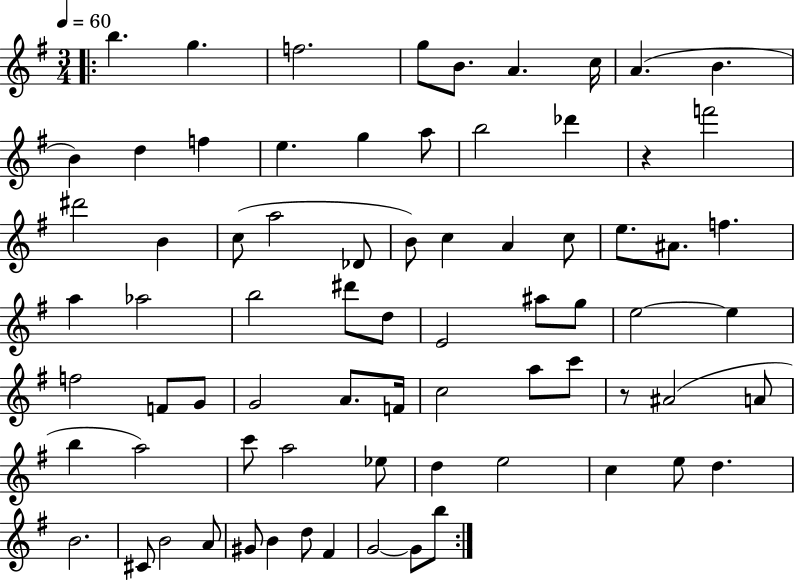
X:1
T:
M:3/4
L:1/8
Q:1/4=60
K:G
|: b3 g3 | =f6 | g B3/2 A3 c/2 | (A3 B3 |
B2) d2 =f2 | e3 g2 a | b4 _d'2 | z2 =f'4 |
^d'4 B2 | (c a4 _D | B) c2 A2 c | e3/2 ^A3/2 =f3 |
a2 _a4 | b4 ^d' =d | E4 ^a g | e4- e2 |
=f4 =F G | G4 A3/2 =F/2 | c4 a c' | z (^A4 =A |
b2 a4) | c' a4 _e | d2 e4 | c2 e d3 |
B6 | ^C B4 A | ^G B2 d F2 | G4- G b :|